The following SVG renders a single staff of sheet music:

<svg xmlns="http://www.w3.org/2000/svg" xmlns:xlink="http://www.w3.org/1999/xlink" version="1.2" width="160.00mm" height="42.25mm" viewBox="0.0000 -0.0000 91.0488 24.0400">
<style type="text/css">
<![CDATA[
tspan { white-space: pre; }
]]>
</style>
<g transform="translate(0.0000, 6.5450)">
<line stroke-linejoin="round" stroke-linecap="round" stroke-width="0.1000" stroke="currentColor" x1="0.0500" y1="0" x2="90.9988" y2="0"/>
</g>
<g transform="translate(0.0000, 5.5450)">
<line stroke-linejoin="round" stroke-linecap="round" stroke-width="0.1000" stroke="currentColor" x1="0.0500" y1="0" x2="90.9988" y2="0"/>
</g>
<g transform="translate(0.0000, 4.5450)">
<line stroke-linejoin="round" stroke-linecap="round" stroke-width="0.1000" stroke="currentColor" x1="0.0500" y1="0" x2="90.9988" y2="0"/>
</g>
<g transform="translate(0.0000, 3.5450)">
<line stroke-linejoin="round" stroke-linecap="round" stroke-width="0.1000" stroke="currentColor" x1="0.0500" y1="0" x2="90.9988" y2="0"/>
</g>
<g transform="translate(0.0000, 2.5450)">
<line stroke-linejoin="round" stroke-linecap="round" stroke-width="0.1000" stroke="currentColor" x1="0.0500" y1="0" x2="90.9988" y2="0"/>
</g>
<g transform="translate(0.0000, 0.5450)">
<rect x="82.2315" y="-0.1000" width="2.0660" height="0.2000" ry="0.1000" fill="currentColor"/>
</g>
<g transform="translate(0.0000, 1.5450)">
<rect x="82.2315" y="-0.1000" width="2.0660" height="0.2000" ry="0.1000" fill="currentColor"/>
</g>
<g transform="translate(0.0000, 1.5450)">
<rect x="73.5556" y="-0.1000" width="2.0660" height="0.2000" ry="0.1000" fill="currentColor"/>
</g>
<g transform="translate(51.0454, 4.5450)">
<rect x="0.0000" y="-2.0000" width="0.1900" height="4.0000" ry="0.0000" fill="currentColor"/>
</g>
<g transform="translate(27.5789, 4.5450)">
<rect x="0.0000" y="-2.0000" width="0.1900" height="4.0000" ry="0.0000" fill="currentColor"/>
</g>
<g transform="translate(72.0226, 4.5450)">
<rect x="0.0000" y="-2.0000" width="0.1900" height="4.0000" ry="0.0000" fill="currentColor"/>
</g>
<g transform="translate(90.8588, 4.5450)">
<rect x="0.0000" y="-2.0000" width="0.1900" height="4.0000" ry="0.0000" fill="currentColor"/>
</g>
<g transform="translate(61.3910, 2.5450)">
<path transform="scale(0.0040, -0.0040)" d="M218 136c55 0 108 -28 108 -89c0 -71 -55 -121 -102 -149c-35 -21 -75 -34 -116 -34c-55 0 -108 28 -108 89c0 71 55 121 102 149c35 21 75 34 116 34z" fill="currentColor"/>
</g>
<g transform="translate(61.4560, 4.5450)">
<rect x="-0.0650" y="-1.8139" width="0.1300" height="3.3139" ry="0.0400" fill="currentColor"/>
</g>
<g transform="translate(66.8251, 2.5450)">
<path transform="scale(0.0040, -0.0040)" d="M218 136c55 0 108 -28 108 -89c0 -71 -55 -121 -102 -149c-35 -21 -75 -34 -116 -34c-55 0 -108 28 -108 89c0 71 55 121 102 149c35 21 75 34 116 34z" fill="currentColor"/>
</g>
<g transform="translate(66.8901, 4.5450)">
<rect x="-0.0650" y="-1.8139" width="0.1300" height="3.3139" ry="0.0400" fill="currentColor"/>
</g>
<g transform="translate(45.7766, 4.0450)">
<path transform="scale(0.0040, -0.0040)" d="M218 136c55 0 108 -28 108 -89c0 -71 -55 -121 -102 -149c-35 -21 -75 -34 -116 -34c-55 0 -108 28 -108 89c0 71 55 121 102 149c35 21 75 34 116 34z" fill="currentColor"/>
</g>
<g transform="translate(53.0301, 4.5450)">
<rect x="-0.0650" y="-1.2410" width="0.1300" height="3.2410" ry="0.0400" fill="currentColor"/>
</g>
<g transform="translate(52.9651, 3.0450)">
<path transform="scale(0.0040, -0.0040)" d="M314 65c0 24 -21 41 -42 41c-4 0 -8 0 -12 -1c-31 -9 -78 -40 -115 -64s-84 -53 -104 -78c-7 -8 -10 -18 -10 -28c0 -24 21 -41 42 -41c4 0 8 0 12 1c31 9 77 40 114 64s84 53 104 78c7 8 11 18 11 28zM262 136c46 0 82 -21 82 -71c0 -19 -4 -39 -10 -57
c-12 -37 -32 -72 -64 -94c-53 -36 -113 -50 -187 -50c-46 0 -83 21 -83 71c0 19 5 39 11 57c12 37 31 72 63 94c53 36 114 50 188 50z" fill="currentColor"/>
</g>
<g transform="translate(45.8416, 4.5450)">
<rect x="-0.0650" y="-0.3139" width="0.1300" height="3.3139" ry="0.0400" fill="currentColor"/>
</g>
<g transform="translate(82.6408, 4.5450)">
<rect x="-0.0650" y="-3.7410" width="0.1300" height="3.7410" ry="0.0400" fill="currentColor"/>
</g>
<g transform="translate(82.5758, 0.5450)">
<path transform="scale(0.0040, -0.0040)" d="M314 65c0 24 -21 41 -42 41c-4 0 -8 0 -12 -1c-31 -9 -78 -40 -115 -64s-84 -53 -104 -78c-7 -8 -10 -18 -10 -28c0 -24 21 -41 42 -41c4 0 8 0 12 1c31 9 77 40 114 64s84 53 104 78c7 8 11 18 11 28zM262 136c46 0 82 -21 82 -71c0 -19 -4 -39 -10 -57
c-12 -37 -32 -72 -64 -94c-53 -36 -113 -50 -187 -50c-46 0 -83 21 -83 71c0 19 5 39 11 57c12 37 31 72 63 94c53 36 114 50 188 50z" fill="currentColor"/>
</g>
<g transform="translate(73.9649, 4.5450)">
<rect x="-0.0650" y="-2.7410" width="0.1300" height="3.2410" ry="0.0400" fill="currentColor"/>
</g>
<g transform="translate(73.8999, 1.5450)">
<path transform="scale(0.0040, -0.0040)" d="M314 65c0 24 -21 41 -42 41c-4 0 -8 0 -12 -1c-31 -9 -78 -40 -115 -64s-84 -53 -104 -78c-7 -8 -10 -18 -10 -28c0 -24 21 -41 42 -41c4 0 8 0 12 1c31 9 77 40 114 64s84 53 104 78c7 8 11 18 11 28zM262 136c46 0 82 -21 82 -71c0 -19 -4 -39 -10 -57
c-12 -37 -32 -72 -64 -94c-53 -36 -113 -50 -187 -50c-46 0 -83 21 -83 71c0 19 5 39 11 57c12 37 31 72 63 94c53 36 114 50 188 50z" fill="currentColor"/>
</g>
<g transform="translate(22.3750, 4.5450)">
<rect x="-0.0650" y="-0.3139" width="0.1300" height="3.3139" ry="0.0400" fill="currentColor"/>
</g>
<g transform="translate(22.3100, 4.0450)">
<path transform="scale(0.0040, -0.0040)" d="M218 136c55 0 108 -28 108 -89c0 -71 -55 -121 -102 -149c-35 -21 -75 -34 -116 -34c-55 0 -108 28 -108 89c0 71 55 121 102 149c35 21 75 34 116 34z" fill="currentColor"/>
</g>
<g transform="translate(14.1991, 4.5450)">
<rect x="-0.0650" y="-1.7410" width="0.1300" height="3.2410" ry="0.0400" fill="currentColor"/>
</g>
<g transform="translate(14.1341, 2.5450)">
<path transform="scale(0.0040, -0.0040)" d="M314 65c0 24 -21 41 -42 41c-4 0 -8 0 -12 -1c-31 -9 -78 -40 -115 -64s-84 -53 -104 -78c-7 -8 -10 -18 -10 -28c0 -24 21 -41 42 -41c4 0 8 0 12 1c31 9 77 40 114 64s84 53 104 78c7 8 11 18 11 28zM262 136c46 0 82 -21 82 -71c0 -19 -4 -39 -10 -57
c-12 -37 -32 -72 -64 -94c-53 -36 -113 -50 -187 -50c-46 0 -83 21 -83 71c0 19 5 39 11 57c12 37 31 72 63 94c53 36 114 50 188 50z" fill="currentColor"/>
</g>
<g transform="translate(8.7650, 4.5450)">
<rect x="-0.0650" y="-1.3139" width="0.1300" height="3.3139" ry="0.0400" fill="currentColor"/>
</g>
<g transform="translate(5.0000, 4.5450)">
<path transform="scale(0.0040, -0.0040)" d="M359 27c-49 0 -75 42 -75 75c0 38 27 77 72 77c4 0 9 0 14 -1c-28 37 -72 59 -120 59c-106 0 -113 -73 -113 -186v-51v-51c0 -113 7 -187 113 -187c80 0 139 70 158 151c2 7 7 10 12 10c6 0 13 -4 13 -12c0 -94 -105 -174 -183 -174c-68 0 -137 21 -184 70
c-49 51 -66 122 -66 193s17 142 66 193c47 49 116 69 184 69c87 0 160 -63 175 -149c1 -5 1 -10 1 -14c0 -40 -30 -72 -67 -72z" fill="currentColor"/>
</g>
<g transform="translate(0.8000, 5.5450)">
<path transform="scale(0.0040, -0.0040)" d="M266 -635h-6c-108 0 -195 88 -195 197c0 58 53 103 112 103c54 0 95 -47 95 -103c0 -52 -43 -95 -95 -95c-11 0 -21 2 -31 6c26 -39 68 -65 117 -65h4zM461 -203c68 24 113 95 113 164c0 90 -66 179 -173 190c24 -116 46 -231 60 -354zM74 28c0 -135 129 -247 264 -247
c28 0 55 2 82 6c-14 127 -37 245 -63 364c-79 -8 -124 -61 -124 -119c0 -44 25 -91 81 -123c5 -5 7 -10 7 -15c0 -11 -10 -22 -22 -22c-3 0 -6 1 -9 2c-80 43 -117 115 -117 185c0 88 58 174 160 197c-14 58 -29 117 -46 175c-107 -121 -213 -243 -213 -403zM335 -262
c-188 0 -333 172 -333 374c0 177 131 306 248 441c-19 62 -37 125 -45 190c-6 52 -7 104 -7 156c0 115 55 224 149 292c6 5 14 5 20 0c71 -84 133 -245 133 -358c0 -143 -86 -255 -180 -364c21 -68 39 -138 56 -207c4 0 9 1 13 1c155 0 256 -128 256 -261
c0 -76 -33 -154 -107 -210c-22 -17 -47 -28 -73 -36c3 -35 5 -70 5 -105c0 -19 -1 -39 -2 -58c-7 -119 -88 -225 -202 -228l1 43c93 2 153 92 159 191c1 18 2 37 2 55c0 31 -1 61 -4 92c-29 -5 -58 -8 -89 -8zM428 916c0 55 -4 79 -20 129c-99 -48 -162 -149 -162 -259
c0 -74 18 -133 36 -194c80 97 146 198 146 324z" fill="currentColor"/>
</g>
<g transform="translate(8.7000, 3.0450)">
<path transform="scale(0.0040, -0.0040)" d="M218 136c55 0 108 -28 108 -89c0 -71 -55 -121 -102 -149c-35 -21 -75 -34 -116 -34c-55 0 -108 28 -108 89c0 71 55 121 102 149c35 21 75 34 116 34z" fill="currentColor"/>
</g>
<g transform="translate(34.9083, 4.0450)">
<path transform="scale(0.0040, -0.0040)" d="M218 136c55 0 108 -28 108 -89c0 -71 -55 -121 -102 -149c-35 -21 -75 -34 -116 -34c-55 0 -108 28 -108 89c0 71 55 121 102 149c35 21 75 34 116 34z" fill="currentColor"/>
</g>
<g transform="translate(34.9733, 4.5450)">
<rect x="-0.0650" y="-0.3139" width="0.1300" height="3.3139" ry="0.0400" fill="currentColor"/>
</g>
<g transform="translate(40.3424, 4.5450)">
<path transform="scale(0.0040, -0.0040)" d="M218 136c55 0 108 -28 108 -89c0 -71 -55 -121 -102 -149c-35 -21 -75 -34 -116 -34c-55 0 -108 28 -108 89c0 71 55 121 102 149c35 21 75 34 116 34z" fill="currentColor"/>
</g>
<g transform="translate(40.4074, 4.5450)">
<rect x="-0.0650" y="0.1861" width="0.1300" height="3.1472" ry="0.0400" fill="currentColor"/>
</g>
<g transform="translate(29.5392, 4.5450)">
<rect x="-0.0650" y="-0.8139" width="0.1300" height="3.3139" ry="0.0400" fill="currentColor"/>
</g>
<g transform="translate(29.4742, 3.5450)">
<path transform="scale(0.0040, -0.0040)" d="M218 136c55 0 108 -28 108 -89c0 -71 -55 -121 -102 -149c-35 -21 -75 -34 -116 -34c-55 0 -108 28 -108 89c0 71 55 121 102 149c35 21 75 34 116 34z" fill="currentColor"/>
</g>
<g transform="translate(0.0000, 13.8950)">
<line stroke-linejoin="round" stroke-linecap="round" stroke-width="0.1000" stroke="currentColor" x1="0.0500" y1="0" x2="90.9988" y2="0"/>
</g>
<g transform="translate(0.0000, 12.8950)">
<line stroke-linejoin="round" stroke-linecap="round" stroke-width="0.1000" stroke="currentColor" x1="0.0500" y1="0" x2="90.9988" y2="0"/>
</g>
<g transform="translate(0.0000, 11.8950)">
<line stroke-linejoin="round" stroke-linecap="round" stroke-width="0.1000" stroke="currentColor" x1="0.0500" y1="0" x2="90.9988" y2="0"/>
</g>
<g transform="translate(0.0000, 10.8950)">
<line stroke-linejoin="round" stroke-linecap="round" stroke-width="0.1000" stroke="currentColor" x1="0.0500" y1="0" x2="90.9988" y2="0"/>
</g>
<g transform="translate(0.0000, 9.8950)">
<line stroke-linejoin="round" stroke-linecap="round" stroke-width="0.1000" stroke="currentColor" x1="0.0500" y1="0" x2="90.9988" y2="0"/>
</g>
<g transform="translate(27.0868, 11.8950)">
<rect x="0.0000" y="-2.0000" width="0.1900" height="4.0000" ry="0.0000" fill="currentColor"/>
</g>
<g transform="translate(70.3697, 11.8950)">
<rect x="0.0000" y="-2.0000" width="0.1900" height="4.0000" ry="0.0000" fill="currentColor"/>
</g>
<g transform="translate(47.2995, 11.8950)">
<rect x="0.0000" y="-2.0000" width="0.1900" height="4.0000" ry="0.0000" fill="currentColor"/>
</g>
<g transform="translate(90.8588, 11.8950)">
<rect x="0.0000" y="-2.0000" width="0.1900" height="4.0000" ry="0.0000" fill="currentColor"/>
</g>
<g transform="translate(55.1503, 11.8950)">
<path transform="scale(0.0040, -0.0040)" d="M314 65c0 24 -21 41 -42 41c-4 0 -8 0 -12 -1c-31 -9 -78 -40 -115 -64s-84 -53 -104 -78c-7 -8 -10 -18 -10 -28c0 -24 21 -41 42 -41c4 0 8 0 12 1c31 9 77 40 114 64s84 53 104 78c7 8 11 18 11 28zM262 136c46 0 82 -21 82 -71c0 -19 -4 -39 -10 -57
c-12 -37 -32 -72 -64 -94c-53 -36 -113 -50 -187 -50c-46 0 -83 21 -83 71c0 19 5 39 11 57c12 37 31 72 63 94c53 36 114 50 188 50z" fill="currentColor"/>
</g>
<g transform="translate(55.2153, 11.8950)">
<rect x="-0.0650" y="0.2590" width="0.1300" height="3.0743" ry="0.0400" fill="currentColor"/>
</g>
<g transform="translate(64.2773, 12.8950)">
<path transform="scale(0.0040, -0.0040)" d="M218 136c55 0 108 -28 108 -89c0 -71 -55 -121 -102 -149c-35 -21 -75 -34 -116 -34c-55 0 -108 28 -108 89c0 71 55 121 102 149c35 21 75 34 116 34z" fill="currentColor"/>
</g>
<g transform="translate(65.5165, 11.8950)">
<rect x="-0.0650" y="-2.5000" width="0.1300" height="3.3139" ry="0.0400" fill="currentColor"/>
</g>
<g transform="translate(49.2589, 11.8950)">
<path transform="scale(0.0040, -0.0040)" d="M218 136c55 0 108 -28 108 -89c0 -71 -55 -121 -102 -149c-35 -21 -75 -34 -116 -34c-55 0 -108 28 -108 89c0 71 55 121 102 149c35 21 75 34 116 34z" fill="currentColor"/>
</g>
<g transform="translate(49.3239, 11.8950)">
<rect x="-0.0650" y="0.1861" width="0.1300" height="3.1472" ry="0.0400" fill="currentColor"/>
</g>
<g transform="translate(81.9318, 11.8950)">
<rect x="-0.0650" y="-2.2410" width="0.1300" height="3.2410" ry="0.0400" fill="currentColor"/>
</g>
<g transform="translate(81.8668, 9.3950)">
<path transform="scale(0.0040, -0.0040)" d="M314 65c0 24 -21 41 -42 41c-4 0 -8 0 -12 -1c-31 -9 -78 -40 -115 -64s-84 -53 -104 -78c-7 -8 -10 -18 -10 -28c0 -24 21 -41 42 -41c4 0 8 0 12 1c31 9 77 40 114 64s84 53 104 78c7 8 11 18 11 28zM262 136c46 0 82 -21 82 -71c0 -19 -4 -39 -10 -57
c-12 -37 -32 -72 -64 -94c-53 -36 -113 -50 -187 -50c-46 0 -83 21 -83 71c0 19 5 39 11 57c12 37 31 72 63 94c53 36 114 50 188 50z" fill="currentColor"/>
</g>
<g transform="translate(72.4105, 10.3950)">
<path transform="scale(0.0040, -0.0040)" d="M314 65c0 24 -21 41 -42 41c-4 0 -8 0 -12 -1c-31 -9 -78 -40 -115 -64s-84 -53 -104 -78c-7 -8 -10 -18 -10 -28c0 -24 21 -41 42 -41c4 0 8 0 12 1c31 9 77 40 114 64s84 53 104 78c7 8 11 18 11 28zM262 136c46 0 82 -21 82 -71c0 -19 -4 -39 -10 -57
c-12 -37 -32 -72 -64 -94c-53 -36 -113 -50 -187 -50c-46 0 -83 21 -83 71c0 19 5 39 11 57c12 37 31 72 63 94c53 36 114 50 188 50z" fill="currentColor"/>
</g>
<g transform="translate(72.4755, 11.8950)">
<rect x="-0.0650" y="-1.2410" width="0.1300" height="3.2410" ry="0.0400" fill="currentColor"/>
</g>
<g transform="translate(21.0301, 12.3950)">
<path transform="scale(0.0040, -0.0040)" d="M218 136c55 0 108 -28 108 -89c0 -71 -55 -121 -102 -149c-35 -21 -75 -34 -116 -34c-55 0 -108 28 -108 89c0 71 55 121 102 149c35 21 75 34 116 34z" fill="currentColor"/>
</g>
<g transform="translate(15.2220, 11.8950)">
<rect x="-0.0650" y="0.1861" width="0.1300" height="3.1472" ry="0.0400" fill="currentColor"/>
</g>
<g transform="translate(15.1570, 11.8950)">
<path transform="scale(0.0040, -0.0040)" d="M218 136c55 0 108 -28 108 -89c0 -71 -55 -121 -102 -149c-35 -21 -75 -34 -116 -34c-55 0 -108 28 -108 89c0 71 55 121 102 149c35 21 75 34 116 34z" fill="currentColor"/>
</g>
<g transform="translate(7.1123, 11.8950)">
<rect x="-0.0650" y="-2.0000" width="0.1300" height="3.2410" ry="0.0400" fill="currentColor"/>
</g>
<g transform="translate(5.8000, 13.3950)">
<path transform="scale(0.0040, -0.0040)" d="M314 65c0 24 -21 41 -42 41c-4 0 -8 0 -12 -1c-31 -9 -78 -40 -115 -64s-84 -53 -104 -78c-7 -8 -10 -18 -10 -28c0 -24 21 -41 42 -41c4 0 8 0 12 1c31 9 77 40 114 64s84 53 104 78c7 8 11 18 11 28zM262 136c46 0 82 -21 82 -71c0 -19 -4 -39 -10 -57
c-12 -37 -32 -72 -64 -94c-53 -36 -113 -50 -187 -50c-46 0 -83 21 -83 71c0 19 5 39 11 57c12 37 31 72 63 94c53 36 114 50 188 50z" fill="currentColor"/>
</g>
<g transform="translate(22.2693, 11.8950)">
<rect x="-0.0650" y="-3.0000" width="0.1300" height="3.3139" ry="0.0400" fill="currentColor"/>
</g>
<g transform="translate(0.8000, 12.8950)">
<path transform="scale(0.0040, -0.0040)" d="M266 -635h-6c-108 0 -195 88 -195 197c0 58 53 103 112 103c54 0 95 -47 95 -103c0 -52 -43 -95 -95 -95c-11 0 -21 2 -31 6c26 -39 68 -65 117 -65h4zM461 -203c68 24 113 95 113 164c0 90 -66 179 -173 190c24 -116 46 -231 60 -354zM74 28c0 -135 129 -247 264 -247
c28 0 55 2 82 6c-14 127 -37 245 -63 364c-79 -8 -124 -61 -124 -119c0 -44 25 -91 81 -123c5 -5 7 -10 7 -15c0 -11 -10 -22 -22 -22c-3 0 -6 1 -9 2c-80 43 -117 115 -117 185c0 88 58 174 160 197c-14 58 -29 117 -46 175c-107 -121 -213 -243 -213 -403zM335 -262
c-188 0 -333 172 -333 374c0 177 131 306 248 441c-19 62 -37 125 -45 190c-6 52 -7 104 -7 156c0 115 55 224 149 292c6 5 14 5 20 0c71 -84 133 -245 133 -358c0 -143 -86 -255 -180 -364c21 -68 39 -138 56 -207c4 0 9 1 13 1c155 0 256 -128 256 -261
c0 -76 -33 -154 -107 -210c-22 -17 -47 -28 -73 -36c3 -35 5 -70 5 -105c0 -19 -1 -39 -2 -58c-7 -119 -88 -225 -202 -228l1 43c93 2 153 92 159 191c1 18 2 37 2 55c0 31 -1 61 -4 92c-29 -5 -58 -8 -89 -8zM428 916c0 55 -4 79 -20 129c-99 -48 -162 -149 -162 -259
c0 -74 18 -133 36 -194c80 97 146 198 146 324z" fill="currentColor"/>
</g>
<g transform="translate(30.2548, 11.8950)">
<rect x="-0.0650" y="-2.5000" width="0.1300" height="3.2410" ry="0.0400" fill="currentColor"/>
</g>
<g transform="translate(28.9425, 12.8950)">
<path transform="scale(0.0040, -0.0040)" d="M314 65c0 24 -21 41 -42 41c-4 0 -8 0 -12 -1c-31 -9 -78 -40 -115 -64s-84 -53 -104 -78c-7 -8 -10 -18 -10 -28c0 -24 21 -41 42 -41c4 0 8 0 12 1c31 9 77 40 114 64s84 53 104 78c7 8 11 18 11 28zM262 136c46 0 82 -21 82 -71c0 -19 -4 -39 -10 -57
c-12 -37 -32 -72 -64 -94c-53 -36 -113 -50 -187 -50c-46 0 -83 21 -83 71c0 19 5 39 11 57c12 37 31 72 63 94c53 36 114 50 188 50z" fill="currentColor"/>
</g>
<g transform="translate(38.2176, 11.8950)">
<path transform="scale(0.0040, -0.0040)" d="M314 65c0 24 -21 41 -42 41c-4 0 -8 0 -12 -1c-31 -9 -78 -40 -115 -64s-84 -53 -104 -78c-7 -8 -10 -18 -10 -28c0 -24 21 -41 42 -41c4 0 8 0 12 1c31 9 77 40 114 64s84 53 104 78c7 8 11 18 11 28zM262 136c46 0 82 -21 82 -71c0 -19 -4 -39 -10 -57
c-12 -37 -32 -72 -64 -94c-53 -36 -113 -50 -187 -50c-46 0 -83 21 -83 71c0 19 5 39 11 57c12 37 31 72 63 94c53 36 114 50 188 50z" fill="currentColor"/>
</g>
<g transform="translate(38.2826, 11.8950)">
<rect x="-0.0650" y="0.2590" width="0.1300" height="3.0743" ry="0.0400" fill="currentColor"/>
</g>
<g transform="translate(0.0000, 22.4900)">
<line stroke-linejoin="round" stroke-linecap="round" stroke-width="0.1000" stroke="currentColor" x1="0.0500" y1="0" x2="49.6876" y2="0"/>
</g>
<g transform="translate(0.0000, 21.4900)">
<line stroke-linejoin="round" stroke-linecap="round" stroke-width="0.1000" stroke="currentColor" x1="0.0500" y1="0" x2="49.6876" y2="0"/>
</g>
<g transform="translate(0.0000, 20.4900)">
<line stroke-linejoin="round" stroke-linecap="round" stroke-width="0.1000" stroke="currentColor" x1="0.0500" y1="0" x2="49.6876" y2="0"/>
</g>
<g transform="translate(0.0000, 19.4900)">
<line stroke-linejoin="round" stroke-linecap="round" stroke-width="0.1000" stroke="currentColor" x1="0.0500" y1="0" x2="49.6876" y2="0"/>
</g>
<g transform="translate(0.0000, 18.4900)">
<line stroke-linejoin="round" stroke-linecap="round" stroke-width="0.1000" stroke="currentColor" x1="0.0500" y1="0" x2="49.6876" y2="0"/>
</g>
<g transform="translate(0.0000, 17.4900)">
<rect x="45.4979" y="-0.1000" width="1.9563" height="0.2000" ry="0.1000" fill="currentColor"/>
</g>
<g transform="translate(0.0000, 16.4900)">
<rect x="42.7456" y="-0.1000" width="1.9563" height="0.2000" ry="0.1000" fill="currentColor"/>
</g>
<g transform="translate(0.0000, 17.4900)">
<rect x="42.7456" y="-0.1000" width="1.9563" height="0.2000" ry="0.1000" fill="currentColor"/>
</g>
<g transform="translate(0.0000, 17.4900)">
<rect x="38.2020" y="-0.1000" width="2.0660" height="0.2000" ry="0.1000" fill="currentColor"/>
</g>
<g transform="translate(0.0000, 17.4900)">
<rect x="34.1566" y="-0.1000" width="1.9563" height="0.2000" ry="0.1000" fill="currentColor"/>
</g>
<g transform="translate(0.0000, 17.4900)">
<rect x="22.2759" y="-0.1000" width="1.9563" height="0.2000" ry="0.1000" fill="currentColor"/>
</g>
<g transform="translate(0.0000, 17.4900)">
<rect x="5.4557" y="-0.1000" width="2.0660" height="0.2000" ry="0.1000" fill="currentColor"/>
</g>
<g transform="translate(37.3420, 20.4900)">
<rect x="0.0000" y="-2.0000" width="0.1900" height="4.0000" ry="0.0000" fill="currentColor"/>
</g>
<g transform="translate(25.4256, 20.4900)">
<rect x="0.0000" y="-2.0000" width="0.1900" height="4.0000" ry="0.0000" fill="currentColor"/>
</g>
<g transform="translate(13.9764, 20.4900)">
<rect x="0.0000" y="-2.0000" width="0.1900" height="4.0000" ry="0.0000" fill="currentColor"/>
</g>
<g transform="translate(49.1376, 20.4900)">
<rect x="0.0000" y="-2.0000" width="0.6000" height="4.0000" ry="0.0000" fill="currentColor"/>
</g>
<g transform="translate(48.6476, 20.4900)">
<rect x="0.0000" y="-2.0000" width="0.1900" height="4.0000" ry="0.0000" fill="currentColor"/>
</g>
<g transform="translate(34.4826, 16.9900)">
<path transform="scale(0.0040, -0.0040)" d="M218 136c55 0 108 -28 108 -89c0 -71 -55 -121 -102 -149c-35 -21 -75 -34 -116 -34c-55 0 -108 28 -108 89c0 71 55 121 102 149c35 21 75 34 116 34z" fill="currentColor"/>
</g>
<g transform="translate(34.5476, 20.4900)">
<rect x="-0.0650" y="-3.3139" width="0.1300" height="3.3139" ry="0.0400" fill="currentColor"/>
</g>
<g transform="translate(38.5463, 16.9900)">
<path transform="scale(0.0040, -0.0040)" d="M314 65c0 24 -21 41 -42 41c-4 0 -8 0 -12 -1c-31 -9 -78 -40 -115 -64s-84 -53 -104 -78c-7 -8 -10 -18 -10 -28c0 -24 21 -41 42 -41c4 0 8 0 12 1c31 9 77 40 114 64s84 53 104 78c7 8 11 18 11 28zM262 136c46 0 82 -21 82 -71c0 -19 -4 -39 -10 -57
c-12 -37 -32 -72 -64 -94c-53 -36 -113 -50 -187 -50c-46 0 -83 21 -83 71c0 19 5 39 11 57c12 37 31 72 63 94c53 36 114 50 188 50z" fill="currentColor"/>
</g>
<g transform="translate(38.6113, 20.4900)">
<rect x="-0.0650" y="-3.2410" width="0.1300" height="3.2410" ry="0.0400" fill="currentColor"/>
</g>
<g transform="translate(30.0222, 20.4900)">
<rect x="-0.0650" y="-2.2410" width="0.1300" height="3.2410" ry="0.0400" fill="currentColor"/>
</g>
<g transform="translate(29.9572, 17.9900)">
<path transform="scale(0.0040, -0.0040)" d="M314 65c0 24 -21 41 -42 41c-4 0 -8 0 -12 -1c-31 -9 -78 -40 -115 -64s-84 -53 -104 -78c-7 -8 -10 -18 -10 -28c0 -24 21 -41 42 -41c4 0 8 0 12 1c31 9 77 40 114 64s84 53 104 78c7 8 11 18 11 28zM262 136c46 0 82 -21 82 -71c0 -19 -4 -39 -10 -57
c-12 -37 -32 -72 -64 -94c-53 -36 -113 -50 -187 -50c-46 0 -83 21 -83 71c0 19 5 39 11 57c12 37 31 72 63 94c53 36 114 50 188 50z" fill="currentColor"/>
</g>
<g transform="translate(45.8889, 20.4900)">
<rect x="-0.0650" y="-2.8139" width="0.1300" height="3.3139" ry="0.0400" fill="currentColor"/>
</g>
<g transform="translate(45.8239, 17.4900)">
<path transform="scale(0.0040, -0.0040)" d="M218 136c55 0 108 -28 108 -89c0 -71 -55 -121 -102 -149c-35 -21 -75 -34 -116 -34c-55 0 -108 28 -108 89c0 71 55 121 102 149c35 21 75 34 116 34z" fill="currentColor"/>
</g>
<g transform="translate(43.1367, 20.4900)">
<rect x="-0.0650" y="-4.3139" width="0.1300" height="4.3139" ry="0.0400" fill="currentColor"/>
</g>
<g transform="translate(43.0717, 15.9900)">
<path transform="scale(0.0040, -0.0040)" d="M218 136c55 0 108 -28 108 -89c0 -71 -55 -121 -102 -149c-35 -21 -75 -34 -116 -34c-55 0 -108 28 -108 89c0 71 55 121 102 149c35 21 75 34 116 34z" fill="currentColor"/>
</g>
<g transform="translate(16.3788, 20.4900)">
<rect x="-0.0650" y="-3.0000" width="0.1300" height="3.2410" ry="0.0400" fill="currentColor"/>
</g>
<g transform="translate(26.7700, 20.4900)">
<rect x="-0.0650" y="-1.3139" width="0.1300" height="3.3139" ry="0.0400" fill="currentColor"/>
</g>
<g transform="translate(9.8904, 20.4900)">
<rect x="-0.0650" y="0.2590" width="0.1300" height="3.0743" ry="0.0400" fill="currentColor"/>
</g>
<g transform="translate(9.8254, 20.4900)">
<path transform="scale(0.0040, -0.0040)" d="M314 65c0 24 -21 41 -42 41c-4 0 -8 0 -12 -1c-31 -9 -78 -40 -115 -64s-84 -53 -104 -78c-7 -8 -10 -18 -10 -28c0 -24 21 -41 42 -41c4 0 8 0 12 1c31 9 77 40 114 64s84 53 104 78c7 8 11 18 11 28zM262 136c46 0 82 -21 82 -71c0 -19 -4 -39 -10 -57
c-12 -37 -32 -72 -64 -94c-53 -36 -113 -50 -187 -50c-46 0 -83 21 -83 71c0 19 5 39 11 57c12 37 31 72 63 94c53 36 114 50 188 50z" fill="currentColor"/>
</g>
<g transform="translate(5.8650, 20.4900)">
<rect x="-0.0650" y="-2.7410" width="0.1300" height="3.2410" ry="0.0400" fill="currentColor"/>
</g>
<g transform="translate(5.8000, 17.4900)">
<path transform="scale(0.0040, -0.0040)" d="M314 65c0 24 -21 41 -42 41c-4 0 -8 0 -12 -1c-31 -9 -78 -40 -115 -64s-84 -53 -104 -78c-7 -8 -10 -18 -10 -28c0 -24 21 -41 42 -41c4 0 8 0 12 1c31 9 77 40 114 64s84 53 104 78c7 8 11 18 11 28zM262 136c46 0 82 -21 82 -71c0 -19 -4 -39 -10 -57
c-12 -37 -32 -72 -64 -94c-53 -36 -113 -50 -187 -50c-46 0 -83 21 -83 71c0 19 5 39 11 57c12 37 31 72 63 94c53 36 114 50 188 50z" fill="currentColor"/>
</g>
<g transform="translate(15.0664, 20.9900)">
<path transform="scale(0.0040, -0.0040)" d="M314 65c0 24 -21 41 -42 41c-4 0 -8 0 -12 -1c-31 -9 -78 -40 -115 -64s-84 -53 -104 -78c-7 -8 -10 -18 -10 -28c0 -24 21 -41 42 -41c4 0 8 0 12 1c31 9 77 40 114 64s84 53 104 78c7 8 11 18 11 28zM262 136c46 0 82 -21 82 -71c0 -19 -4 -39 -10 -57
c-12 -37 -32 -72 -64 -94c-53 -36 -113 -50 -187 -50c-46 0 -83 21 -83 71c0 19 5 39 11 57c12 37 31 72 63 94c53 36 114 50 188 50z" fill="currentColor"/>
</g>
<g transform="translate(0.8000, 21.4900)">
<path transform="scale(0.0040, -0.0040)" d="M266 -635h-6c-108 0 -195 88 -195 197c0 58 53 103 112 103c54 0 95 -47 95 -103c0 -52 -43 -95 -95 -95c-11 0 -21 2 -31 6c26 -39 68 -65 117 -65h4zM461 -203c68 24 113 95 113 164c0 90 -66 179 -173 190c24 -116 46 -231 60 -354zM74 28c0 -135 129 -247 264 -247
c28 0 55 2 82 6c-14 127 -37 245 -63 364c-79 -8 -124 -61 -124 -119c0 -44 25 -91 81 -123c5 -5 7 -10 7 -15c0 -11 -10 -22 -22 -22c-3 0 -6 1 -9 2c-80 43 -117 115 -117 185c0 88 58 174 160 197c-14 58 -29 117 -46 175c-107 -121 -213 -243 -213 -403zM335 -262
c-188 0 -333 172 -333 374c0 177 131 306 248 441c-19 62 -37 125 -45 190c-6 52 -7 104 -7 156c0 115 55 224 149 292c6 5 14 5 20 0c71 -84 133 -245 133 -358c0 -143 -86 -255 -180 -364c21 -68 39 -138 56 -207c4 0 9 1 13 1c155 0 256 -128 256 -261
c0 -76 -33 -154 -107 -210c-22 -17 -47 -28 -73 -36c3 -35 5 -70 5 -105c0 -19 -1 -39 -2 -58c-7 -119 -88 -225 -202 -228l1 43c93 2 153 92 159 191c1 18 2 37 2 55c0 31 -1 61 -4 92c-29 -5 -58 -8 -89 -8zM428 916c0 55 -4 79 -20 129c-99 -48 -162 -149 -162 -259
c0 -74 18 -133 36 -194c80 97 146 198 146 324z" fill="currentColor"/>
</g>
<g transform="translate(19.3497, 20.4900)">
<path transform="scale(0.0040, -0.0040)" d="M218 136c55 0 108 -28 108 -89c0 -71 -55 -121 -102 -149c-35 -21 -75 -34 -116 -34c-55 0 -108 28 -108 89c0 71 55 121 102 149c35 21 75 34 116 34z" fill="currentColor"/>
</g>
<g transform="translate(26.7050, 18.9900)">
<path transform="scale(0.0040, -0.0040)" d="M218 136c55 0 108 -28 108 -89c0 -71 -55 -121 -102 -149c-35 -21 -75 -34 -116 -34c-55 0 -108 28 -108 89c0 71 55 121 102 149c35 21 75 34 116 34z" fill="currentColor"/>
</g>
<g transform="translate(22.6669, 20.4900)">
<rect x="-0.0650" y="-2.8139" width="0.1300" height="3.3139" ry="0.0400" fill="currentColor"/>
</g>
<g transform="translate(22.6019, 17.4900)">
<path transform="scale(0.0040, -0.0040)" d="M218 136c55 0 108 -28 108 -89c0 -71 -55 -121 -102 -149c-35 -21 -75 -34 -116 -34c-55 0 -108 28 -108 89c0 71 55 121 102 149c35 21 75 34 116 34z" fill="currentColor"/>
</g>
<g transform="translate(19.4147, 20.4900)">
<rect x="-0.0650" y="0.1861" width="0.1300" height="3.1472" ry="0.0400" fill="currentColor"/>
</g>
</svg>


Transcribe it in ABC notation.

X:1
T:
M:C
L:1/8
K:C
e2 f4 c2 | d2 c2 B2 c2 | e4 f2 f2 | a4 c'4 |
F4 B2 A2 | G4 B4 | B2 B4 G2 | e4 g4 |
a4 B4 | A4 B2 a2 | e2 g4 b2 | b4 d'2 a2 |]